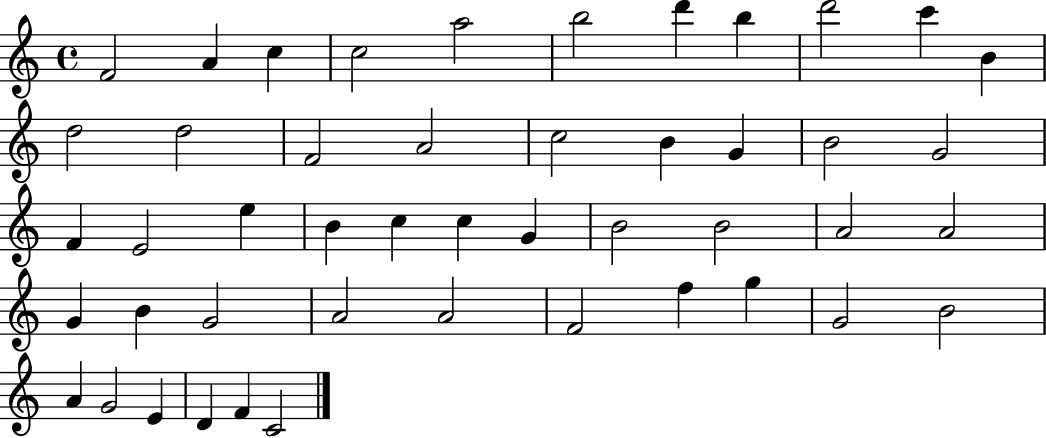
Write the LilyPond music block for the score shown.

{
  \clef treble
  \time 4/4
  \defaultTimeSignature
  \key c \major
  f'2 a'4 c''4 | c''2 a''2 | b''2 d'''4 b''4 | d'''2 c'''4 b'4 | \break d''2 d''2 | f'2 a'2 | c''2 b'4 g'4 | b'2 g'2 | \break f'4 e'2 e''4 | b'4 c''4 c''4 g'4 | b'2 b'2 | a'2 a'2 | \break g'4 b'4 g'2 | a'2 a'2 | f'2 f''4 g''4 | g'2 b'2 | \break a'4 g'2 e'4 | d'4 f'4 c'2 | \bar "|."
}